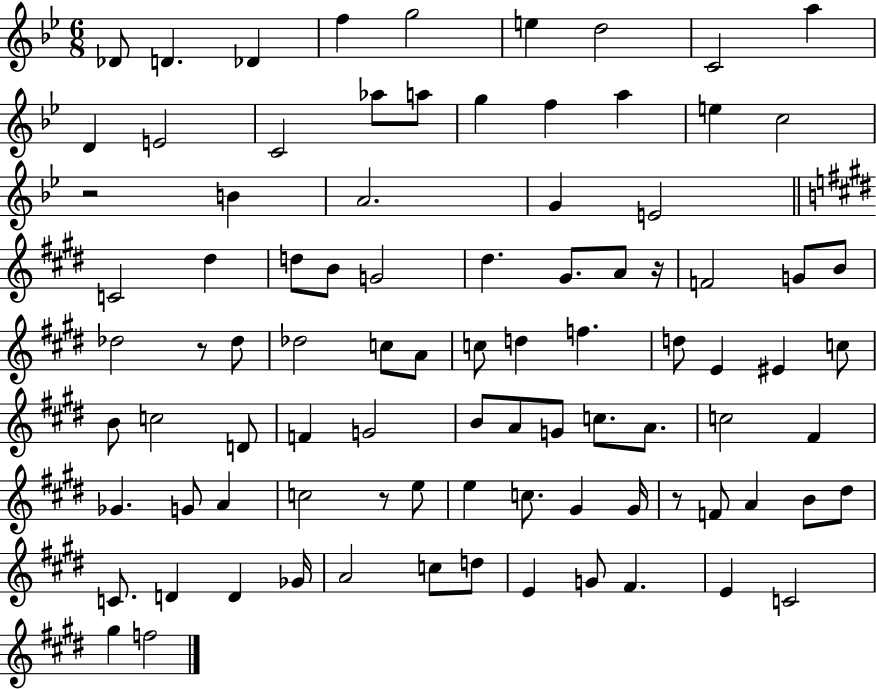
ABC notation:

X:1
T:
M:6/8
L:1/8
K:Bb
_D =D3 _D2 | f2 g4 | =e2 d4 | C4 a2 |
D2 =E4 | C4 _a =a | g2 f2 a2 | =e2 c4 |
z4 =B2 | A6 | G2 =E4 ||
K:E
=C4 d2 | =d B =G4 | d3 G3/2 A z/2 | =F4 =G B |
_d4 z _d | _d4 =c A | =c =d2 =f3 | =d E2 ^E2 =c |
B =c4 =D | =F2 =G4 | B A =G =c3/2 A3/2 | =c4 F2 |
_G3 =G A2 | =c4 z e | e2 =c3/2 G2 G/2 | z =F A2 B d |
=C3/2 =D2 =D2 _G/2 | A4 =c =d | E2 =G F3 | E2 =C4 |
g2 =f4 |]